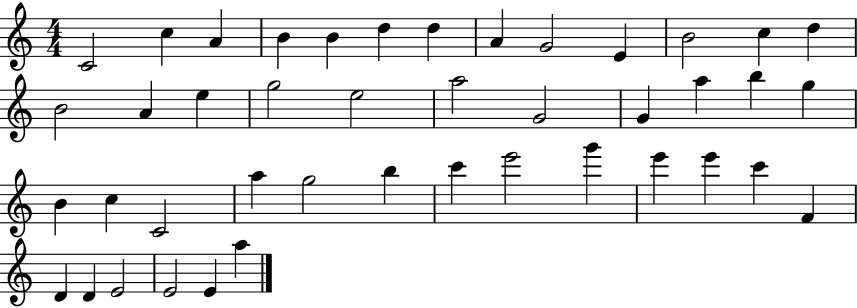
{
  \clef treble
  \numericTimeSignature
  \time 4/4
  \key c \major
  c'2 c''4 a'4 | b'4 b'4 d''4 d''4 | a'4 g'2 e'4 | b'2 c''4 d''4 | \break b'2 a'4 e''4 | g''2 e''2 | a''2 g'2 | g'4 a''4 b''4 g''4 | \break b'4 c''4 c'2 | a''4 g''2 b''4 | c'''4 e'''2 g'''4 | e'''4 e'''4 c'''4 f'4 | \break d'4 d'4 e'2 | e'2 e'4 a''4 | \bar "|."
}